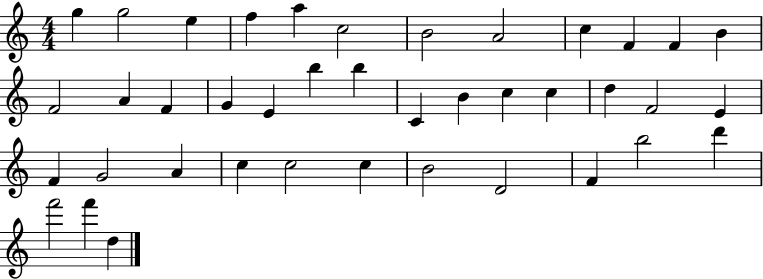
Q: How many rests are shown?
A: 0